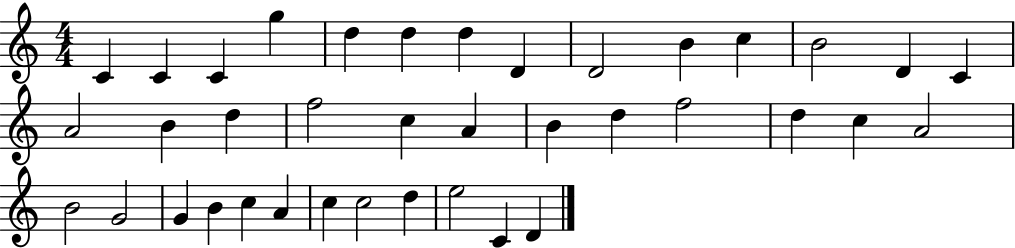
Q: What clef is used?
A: treble